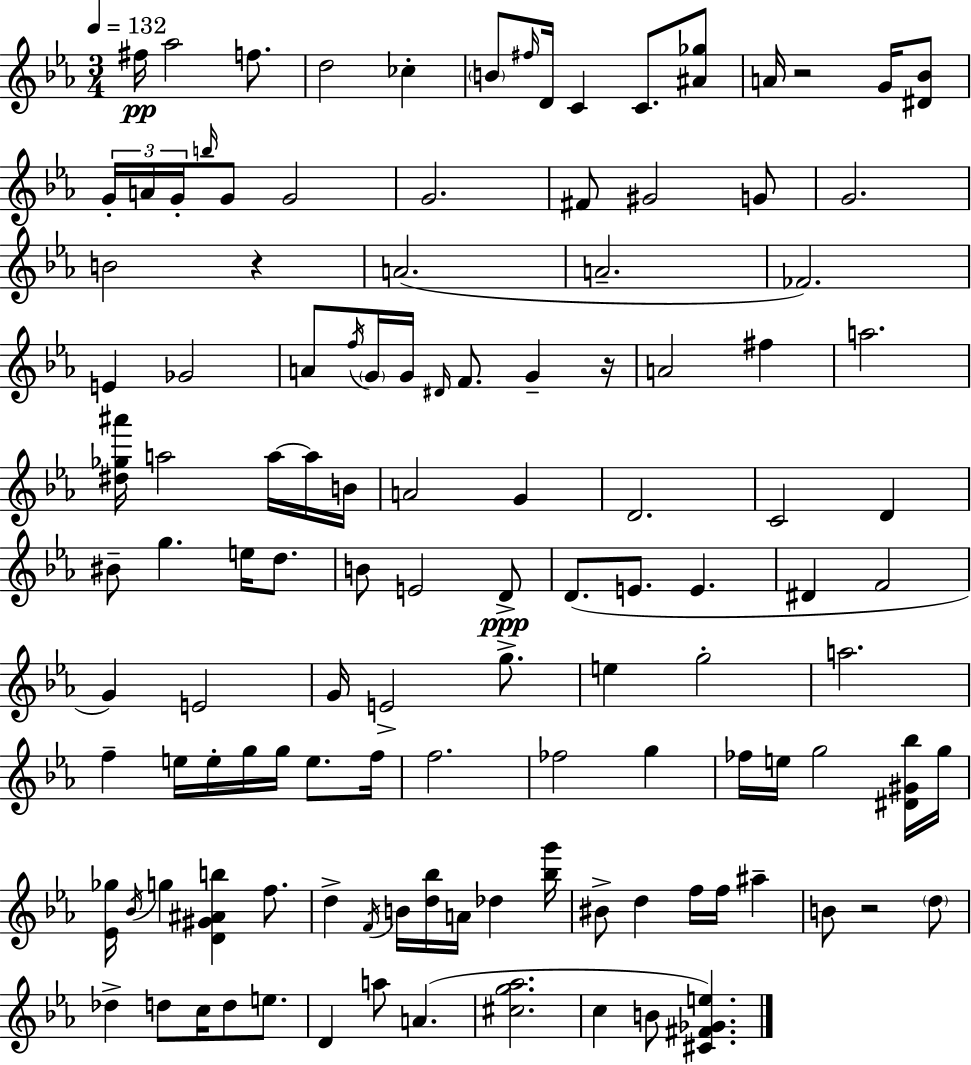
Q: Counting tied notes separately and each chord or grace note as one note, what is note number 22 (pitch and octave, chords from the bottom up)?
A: F#4